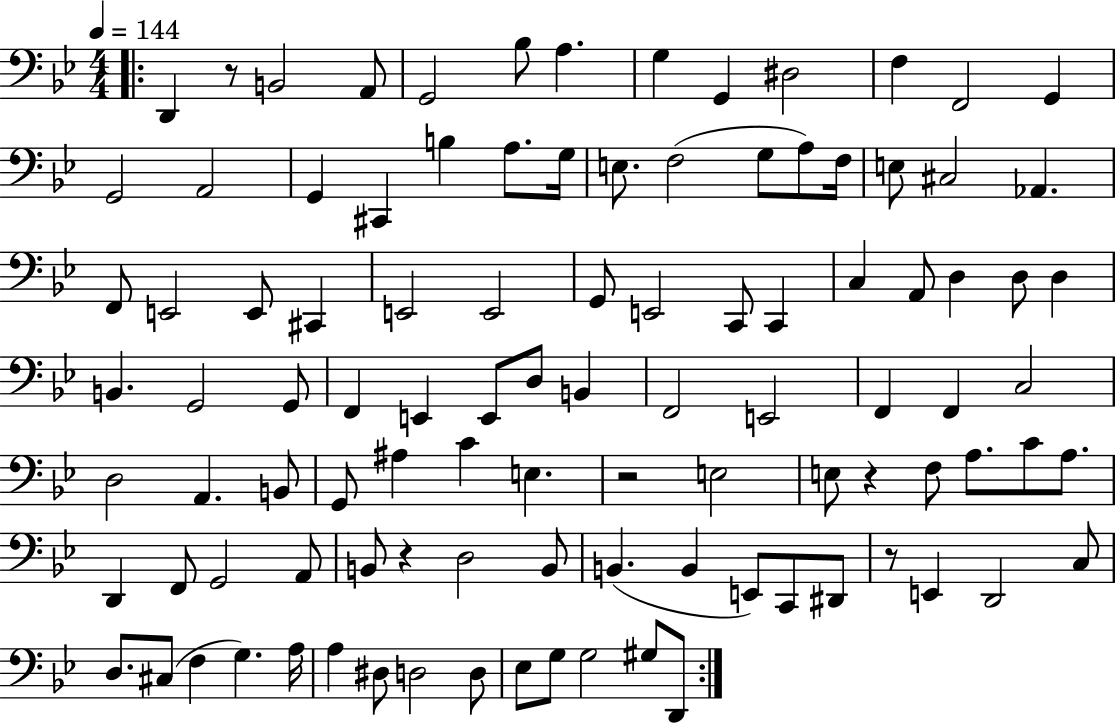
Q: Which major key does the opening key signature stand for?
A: Bb major